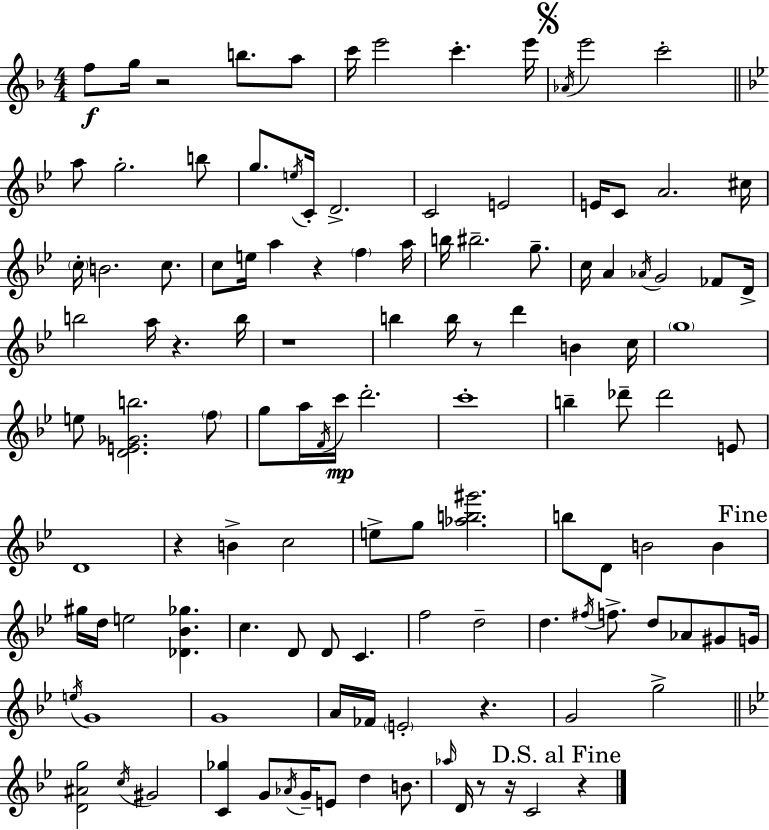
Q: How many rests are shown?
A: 10